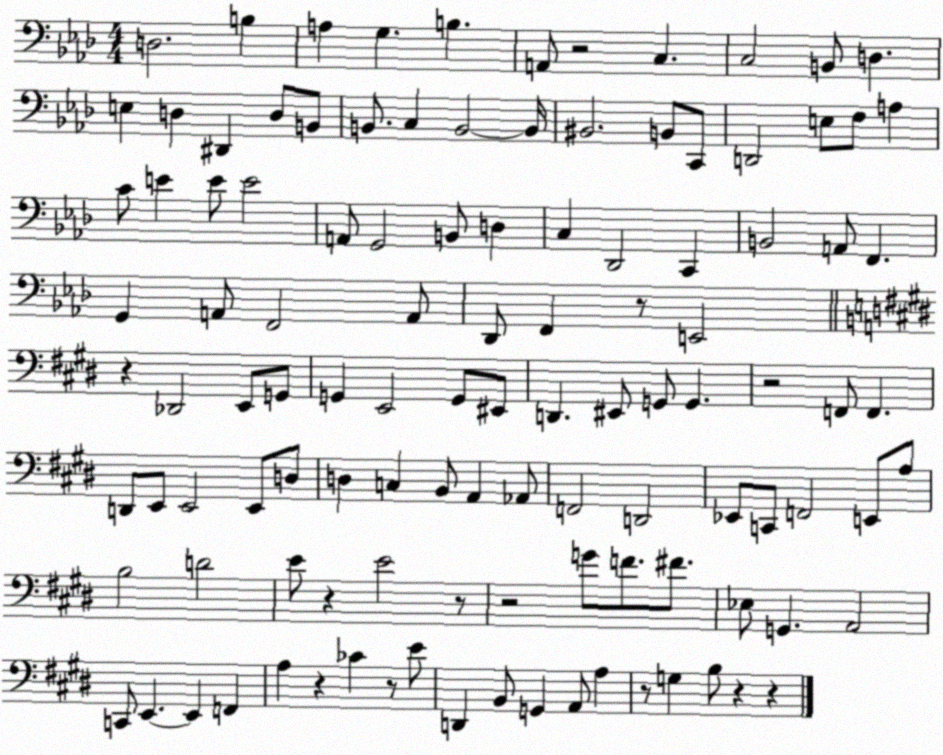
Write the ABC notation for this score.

X:1
T:
M:4/4
L:1/8
K:Ab clef=bass
=D,6 =B,2 | =A,2 G,3 =B,3 | =A,, z4 C,3 | C,4 =B,, =D,3 |
=E,2 =D,2 ^D,,2 =D, =B,, | =B,,3/2 C,2 =B,,4- =B,,/2 | ^B,,6 =B,, C,, | =D,,4 =E, F, =A,2 |
C =E2 =E =E4 | =A,, G,,4 =B,, =D,2 | C,2 D,,4 C,,2 | =B,,4 =A,, F,,3 |
G,,2 =A,, F,,4 =A,, | D,, F,,2 z =E,,4 ||
K:E clef=bass
z2 _D,,4 E,, =G,, | =G,,2 E,,4 =G,, ^E,, | =D,,3 ^E,, =G,, =G,,3 | z4 =F,, =F,,3 |
=D,, E,, E,,4 E,, =D, | =D,2 =C,2 B,, A,,2 _A,, | =F,,4 =D,,4 | _E,, =C,, =F,,4 =E,, A, |
B,4 =D4 | E z2 E4 z | z4 =G =F3/2 ^F3/2 | _E, =G,,3 A,,4 |
=C,, E,,3- E,,2 =F,,2 | A,2 z2 _C2 z E | =D,,2 B,, =G,,2 A,, A,2 | z =G,2 B, z2 z2 |]